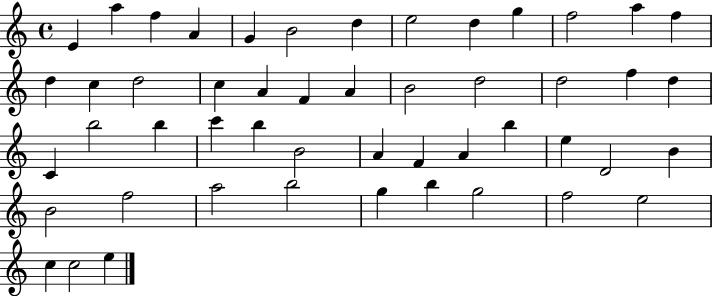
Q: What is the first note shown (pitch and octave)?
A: E4